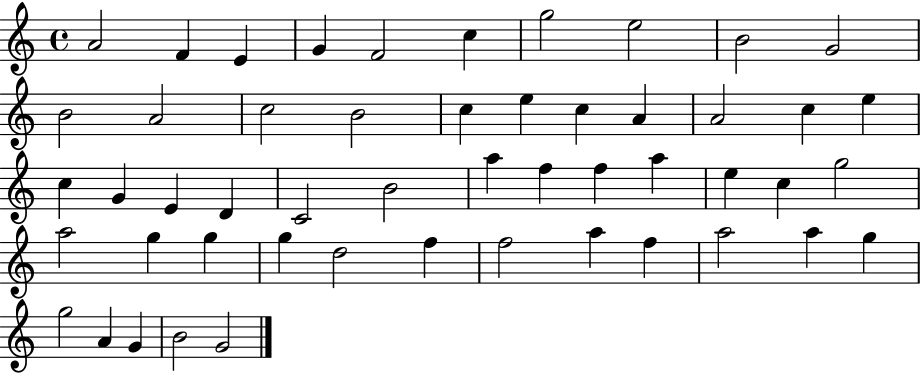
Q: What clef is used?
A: treble